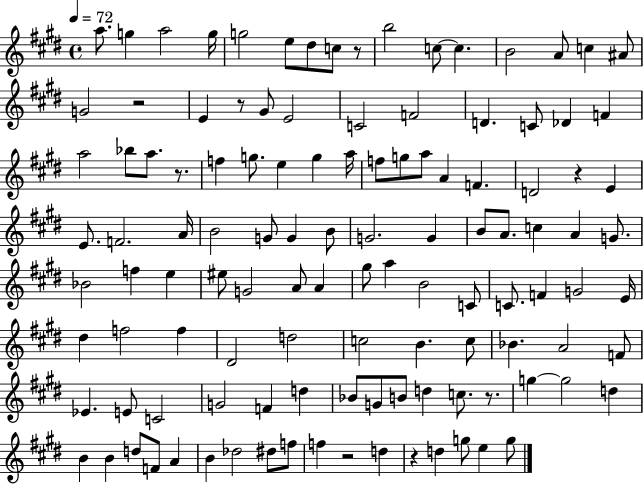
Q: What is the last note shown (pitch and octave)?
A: G5